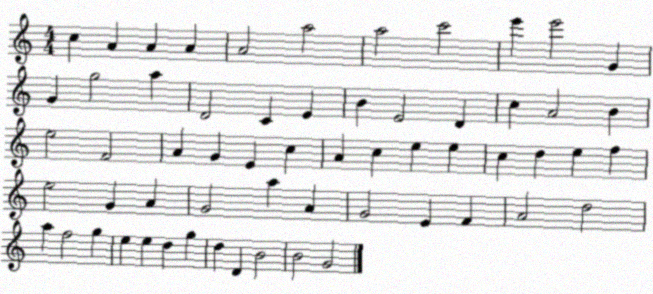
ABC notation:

X:1
T:
M:4/4
L:1/8
K:C
c2 A2 A2 A2 | A4 a4 | a4 c'4 | e'2 e'4 G2 |
G2 g4 a2 | D4 C2 E2 | B2 E4 D2 | c2 A4 B2 |
e4 F4 | A2 G2 E2 c2 | A2 c2 e2 e2 | c2 d2 e2 f2 |
e4 G2 A2 | G4 a2 A2 | G4 E2 F2 | A4 d4 |
a2 f4 g2 | e2 e2 d2 g2 | d2 D2 B4 | B4 G4 |]